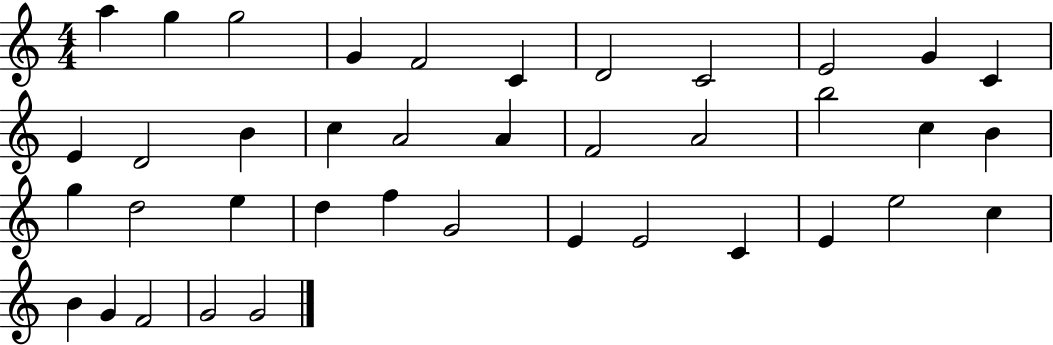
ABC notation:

X:1
T:
M:4/4
L:1/8
K:C
a2 g2 g4 | G2 F4 C2 | D4 C4 | E4 G2 C2 |
E2 D4 B2 | c2 A4 A2 | F4 A4 | b4 c2 B2 |
g2 d4 e2 | d2 f2 G4 | E2 E4 C2 | E2 e4 c2 |
B2 G2 F4 | G4 G4 |]